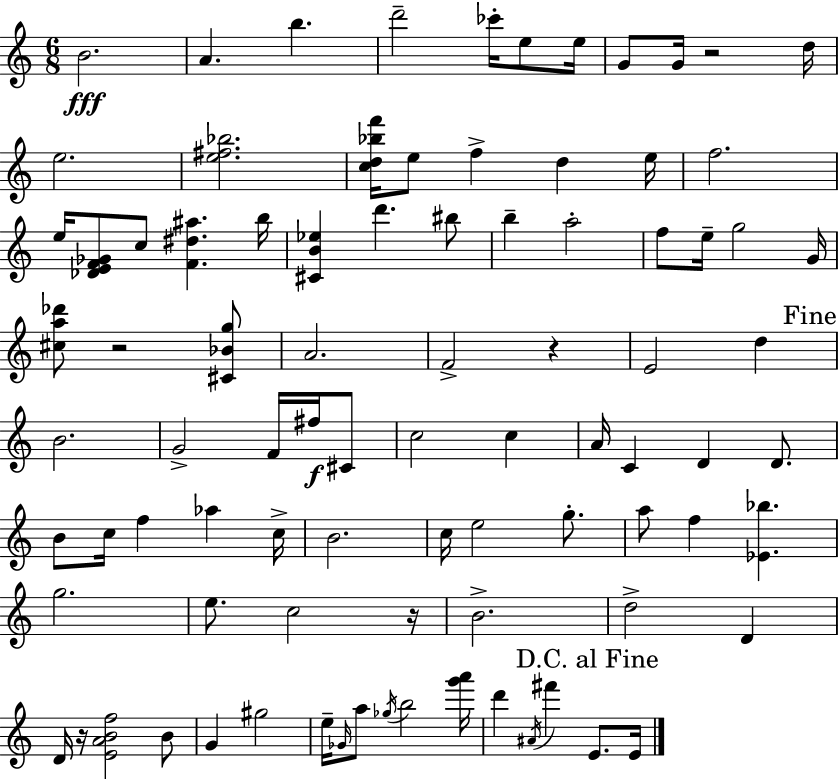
B4/h. A4/q. B5/q. D6/h Cb6/s E5/e E5/s G4/e G4/s R/h D5/s E5/h. [E5,F#5,Bb5]/h. [C5,D5,Bb5,F6]/s E5/e F5/q D5/q E5/s F5/h. E5/s [Db4,E4,F4,Gb4]/e C5/e [F4,D#5,A#5]/q. B5/s [C#4,B4,Eb5]/q D6/q. B#5/e B5/q A5/h F5/e E5/s G5/h G4/s [C#5,A5,Db6]/e R/h [C#4,Bb4,G5]/e A4/h. F4/h R/q E4/h D5/q B4/h. G4/h F4/s F#5/s C#4/e C5/h C5/q A4/s C4/q D4/q D4/e. B4/e C5/s F5/q Ab5/q C5/s B4/h. C5/s E5/h G5/e. A5/e F5/q [Eb4,Bb5]/q. G5/h. E5/e. C5/h R/s B4/h. D5/h D4/q D4/s R/s [E4,A4,B4,F5]/h B4/e G4/q G#5/h E5/s {Gb4/s} A5/e {Gb5/s} B5/h [G6,A6]/s D6/q {A#4/s} F#6/q E4/e. E4/s